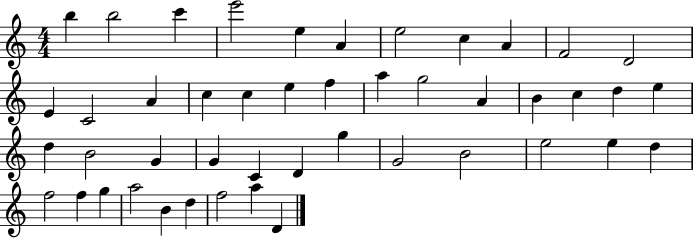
B5/q B5/h C6/q E6/h E5/q A4/q E5/h C5/q A4/q F4/h D4/h E4/q C4/h A4/q C5/q C5/q E5/q F5/q A5/q G5/h A4/q B4/q C5/q D5/q E5/q D5/q B4/h G4/q G4/q C4/q D4/q G5/q G4/h B4/h E5/h E5/q D5/q F5/h F5/q G5/q A5/h B4/q D5/q F5/h A5/q D4/q